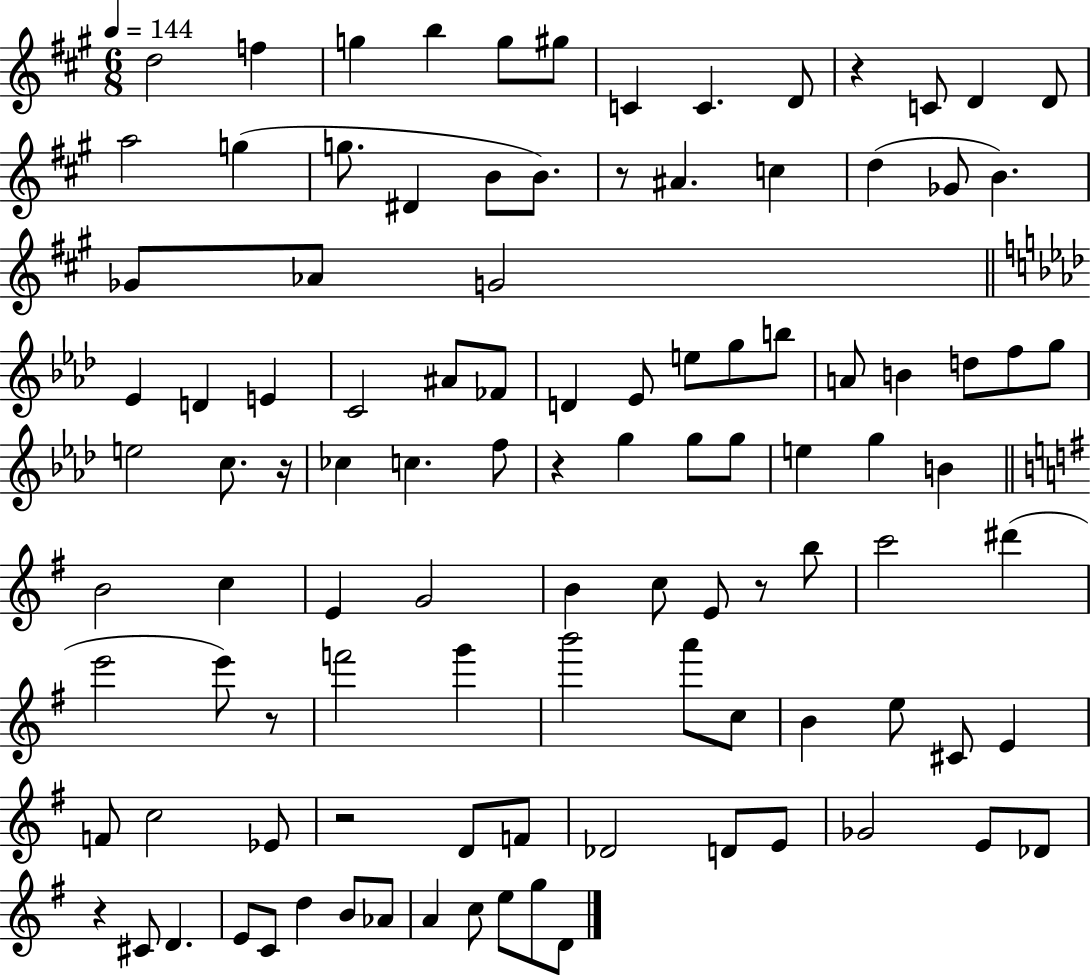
D5/h F5/q G5/q B5/q G5/e G#5/e C4/q C4/q. D4/e R/q C4/e D4/q D4/e A5/h G5/q G5/e. D#4/q B4/e B4/e. R/e A#4/q. C5/q D5/q Gb4/e B4/q. Gb4/e Ab4/e G4/h Eb4/q D4/q E4/q C4/h A#4/e Fb4/e D4/q Eb4/e E5/e G5/e B5/e A4/e B4/q D5/e F5/e G5/e E5/h C5/e. R/s Cb5/q C5/q. F5/e R/q G5/q G5/e G5/e E5/q G5/q B4/q B4/h C5/q E4/q G4/h B4/q C5/e E4/e R/e B5/e C6/h D#6/q E6/h E6/e R/e F6/h G6/q B6/h A6/e C5/e B4/q E5/e C#4/e E4/q F4/e C5/h Eb4/e R/h D4/e F4/e Db4/h D4/e E4/e Gb4/h E4/e Db4/e R/q C#4/e D4/q. E4/e C4/e D5/q B4/e Ab4/e A4/q C5/e E5/e G5/e D4/e